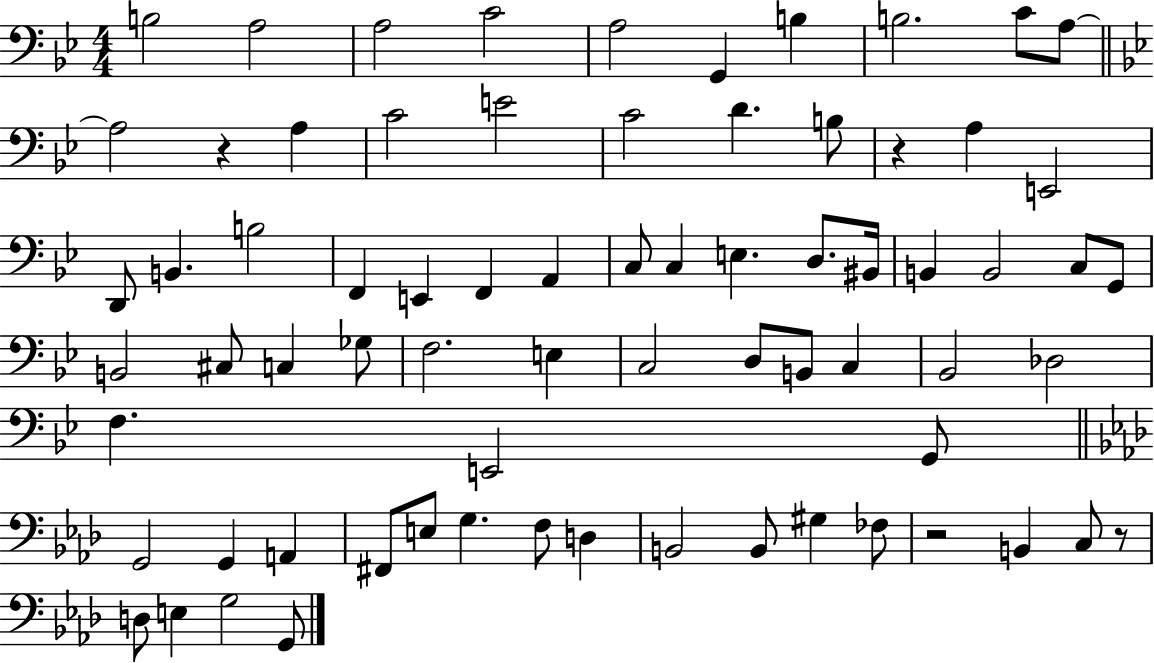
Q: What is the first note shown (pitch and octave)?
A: B3